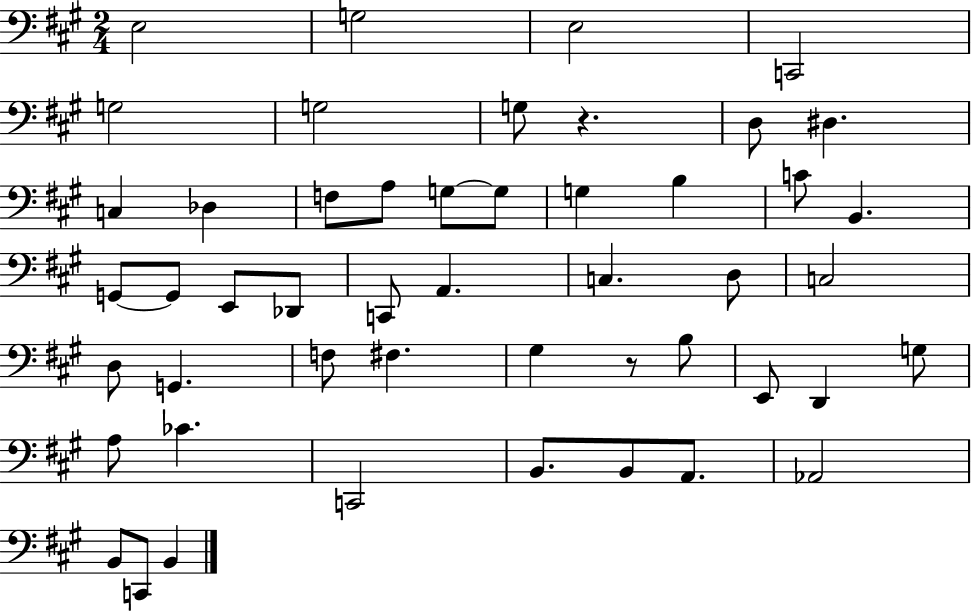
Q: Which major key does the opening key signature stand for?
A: A major